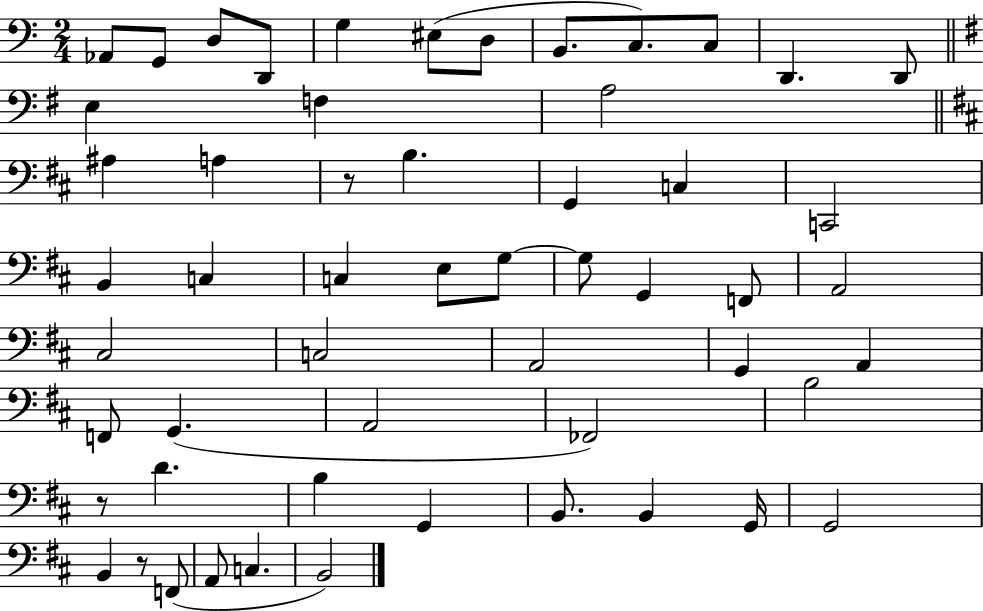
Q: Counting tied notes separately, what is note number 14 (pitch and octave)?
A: F3